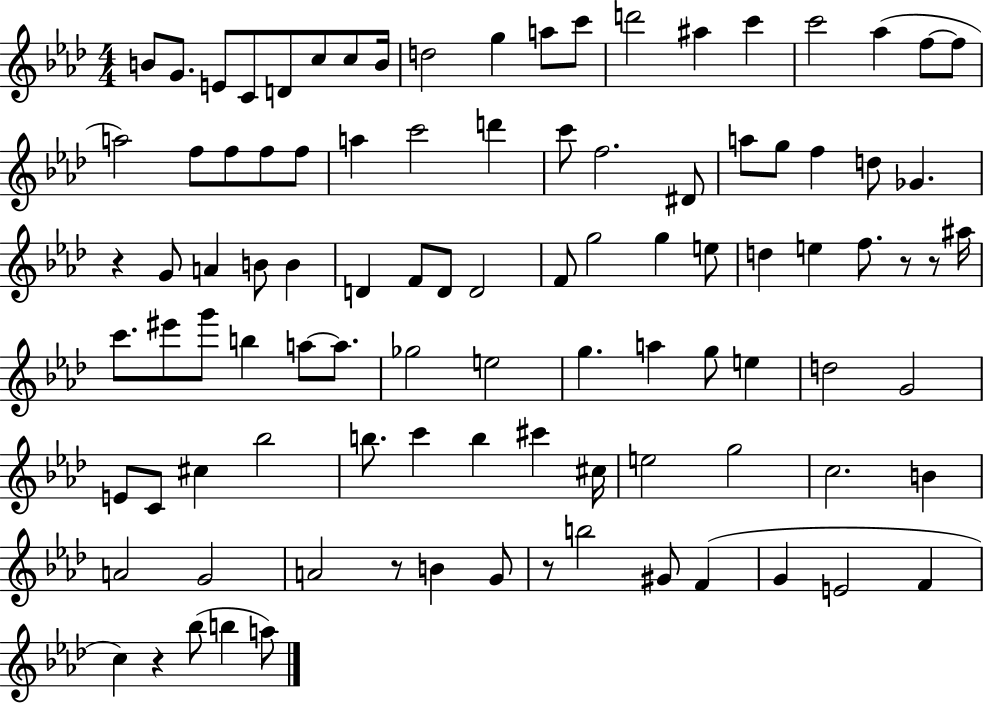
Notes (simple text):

B4/e G4/e. E4/e C4/e D4/e C5/e C5/e B4/s D5/h G5/q A5/e C6/e D6/h A#5/q C6/q C6/h Ab5/q F5/e F5/e A5/h F5/e F5/e F5/e F5/e A5/q C6/h D6/q C6/e F5/h. D#4/e A5/e G5/e F5/q D5/e Gb4/q. R/q G4/e A4/q B4/e B4/q D4/q F4/e D4/e D4/h F4/e G5/h G5/q E5/e D5/q E5/q F5/e. R/e R/e A#5/s C6/e. E#6/e G6/e B5/q A5/e A5/e. Gb5/h E5/h G5/q. A5/q G5/e E5/q D5/h G4/h E4/e C4/e C#5/q Bb5/h B5/e. C6/q B5/q C#6/q C#5/s E5/h G5/h C5/h. B4/q A4/h G4/h A4/h R/e B4/q G4/e R/e B5/h G#4/e F4/q G4/q E4/h F4/q C5/q R/q Bb5/e B5/q A5/e